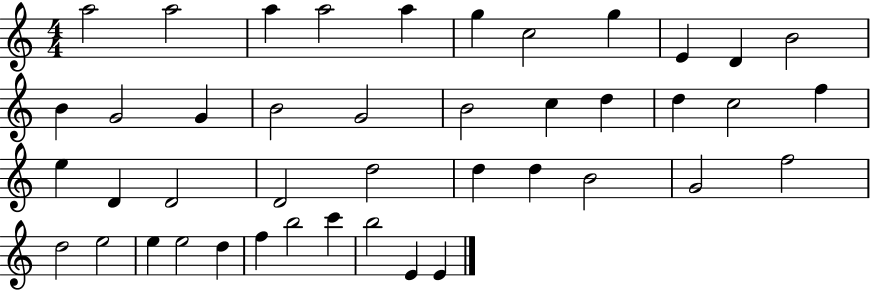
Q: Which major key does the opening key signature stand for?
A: C major